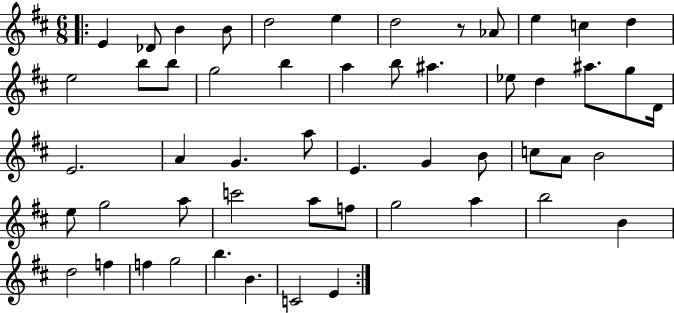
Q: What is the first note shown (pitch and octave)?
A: E4